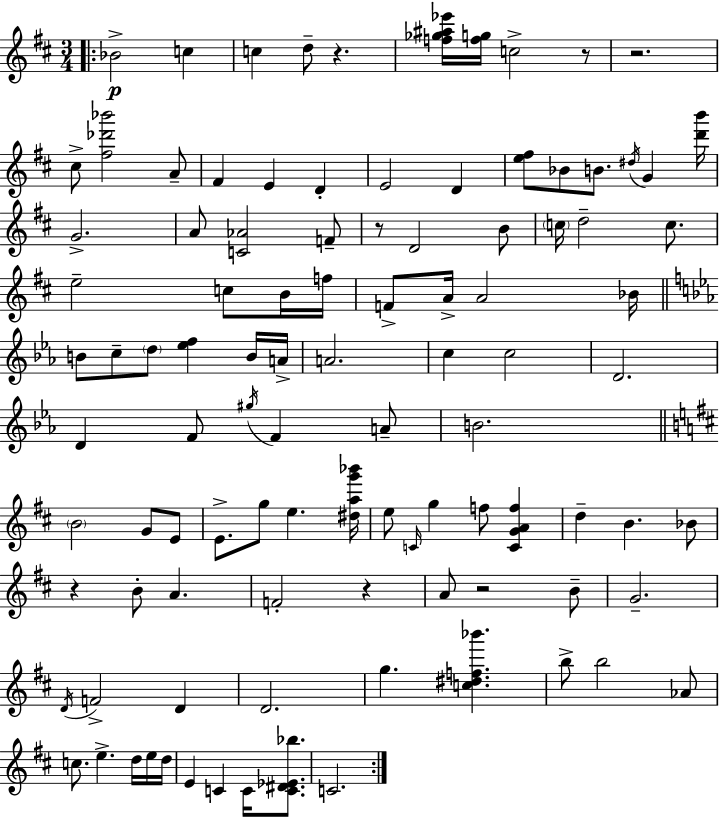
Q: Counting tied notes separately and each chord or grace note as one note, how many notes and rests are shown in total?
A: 101